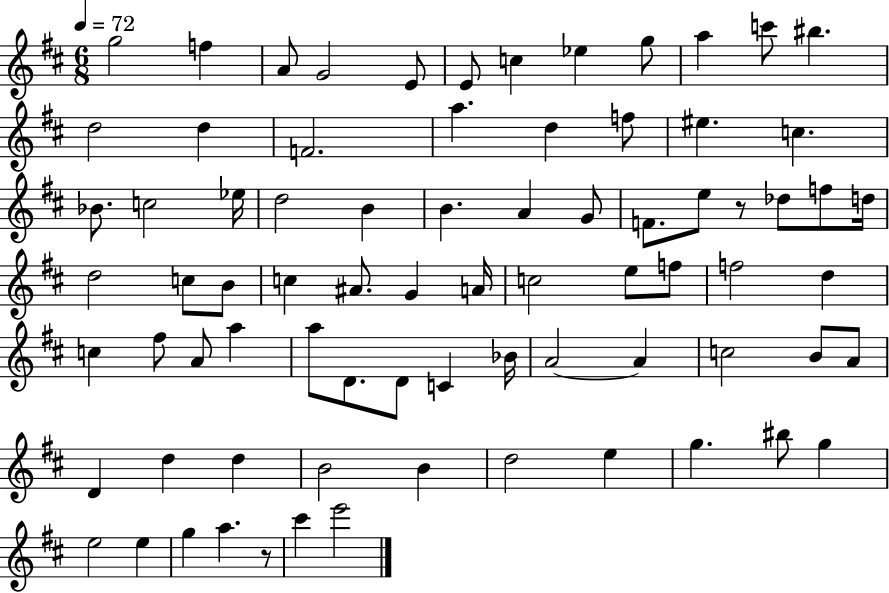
{
  \clef treble
  \numericTimeSignature
  \time 6/8
  \key d \major
  \tempo 4 = 72
  g''2 f''4 | a'8 g'2 e'8 | e'8 c''4 ees''4 g''8 | a''4 c'''8 bis''4. | \break d''2 d''4 | f'2. | a''4. d''4 f''8 | eis''4. c''4. | \break bes'8. c''2 ees''16 | d''2 b'4 | b'4. a'4 g'8 | f'8. e''8 r8 des''8 f''8 d''16 | \break d''2 c''8 b'8 | c''4 ais'8. g'4 a'16 | c''2 e''8 f''8 | f''2 d''4 | \break c''4 fis''8 a'8 a''4 | a''8 d'8. d'8 c'4 bes'16 | a'2~ a'4 | c''2 b'8 a'8 | \break d'4 d''4 d''4 | b'2 b'4 | d''2 e''4 | g''4. bis''8 g''4 | \break e''2 e''4 | g''4 a''4. r8 | cis'''4 e'''2 | \bar "|."
}